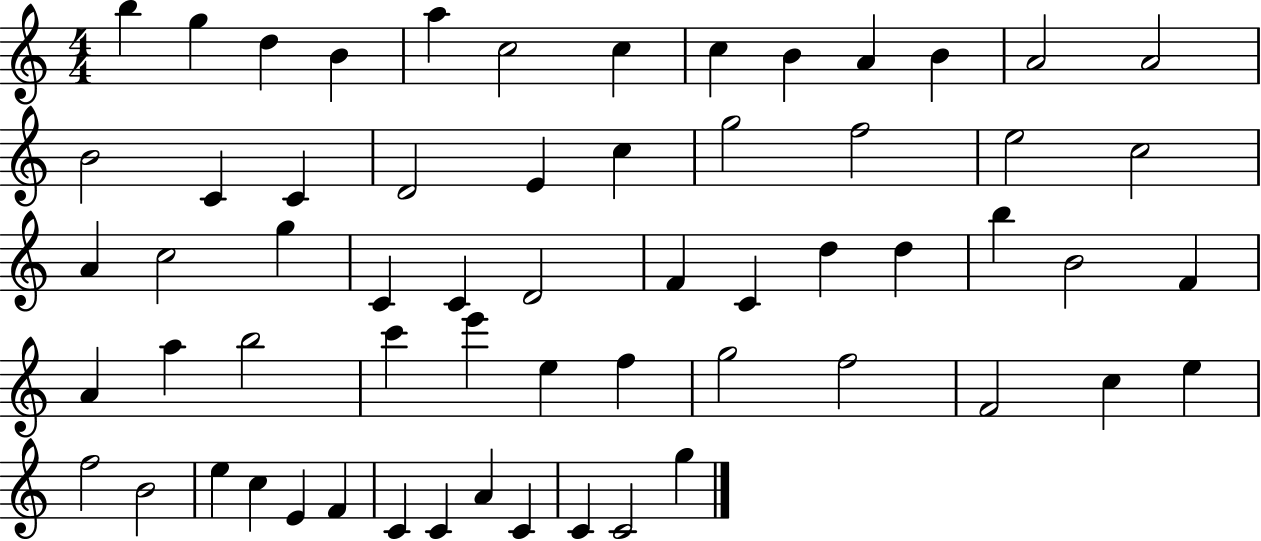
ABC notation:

X:1
T:
M:4/4
L:1/8
K:C
b2 g2 d2 B2 | a2 c4 c2 | c2 B2 A2 B2 | A4 A4 |
B4 C2 C2 | D4 E2 c2 | g4 f4 | e4 c4 |
A2 c4 g2 | C2 C2 D4 | F2 C2 d2 d2 | b2 B4 F2 |
A2 a2 b4 | c'2 e'2 e2 f2 | g4 f4 | F4 c2 e2 |
f4 B4 | e2 c2 E2 F2 | C2 C2 A2 C2 | C2 C4 g2 |]